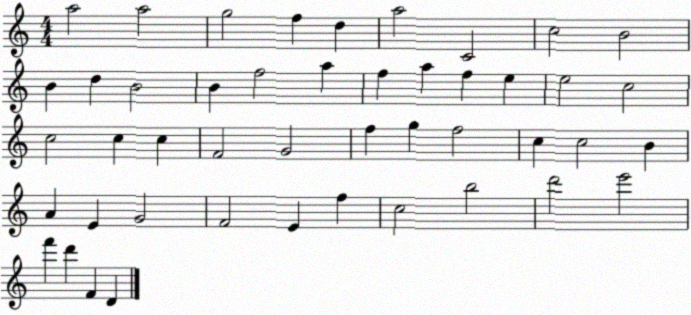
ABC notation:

X:1
T:
M:4/4
L:1/8
K:C
a4 a4 | g4 f2 d2 | a4 C4 | c4 B4 |
B2 d2 B4 | B2 f4 a2 | f2 a2 f2 e2 | e4 c4 |
c4 c2 c2 | F4 G4 | f2 g2 f4 | c2 c4 B2 |
A2 E2 G4 | F4 E2 f2 | c4 b4 | d'4 e'4 |
f'2 d'2 F2 D2 |]